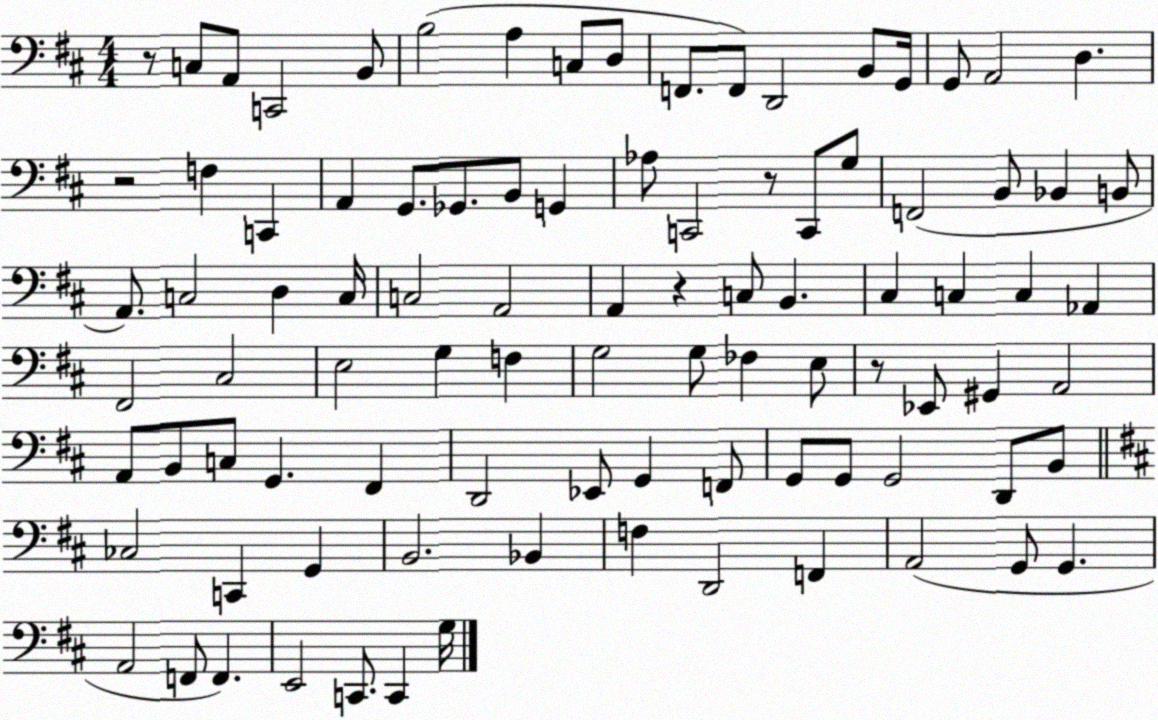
X:1
T:
M:4/4
L:1/8
K:D clef=bass
z =C, A,, =C,,4 B,, | (B,4 A,2 =C, D, | =F,,3/2 =F,,) D,,4 B,, G,,/2 | G,, A,,4 D,3 |
z4 =F,2 =C,,2 | A,,2 G,,3/2 _G,,3/2 B,, =G,,2 | _A, =C,,4 z =C,, G, | (=F,,4 B,, _B,,2 =B,, |
A,,3/2) =C,4 D,2 =C,/2 | =C,4 A,,4 | A,,2 z2 =C, B,,3 | C,2 =C,2 =C,2 _A,,2 |
F,,4 C,4 | E,4 G,2 =F,2 | G,4 G, _F,2 E, | z _E,, ^G,,2 A,,4 |
A,, B,, =C, G,,3 F,,2 | D,,4 _E,, G,,2 =F,, | G,, G,, G,,4 D,, B,, ||
K:Bm clef=bass
_C,4 =C,,2 G,,2 | B,,6 _B,,2 | =F,2 D,,4 =F,,2 | (A,,4 G,, G,,3 |
A,,4 =F,, =F,,3) | E,,4 =C,,3/2 =C,,2 G,/2 |]